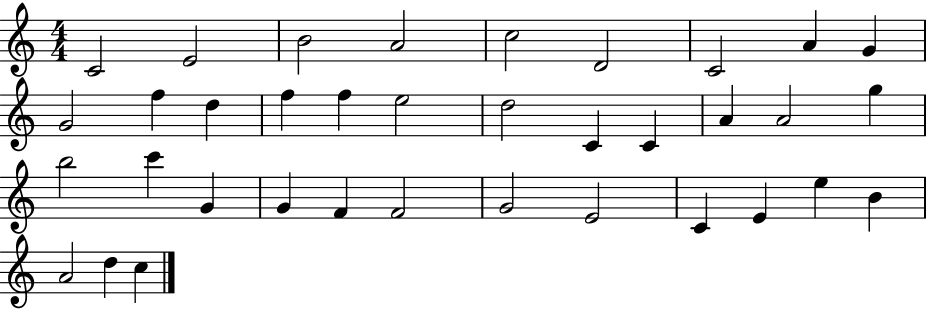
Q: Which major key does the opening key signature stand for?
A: C major